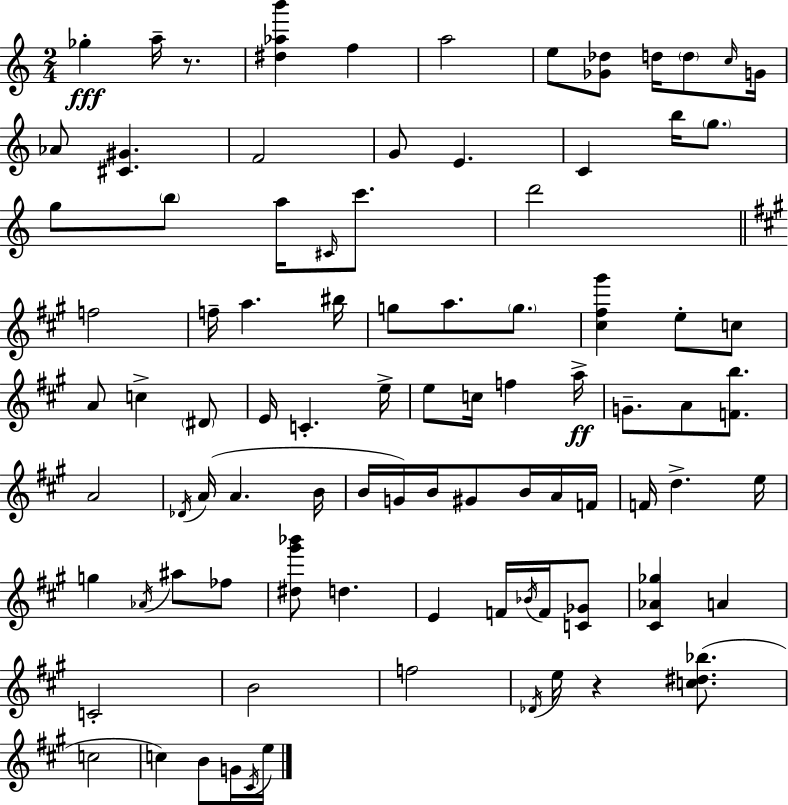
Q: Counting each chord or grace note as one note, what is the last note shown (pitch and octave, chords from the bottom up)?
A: E5